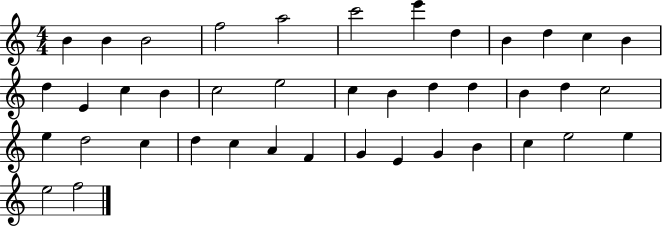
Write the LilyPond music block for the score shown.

{
  \clef treble
  \numericTimeSignature
  \time 4/4
  \key c \major
  b'4 b'4 b'2 | f''2 a''2 | c'''2 e'''4 d''4 | b'4 d''4 c''4 b'4 | \break d''4 e'4 c''4 b'4 | c''2 e''2 | c''4 b'4 d''4 d''4 | b'4 d''4 c''2 | \break e''4 d''2 c''4 | d''4 c''4 a'4 f'4 | g'4 e'4 g'4 b'4 | c''4 e''2 e''4 | \break e''2 f''2 | \bar "|."
}